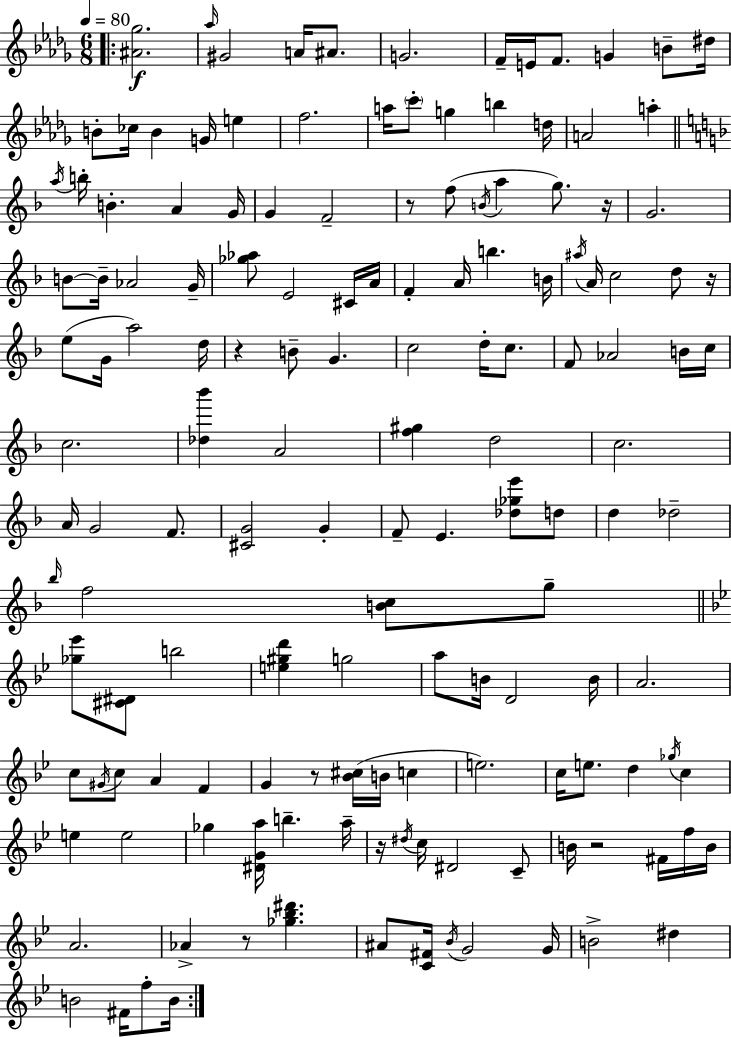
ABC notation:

X:1
T:
M:6/8
L:1/8
Q:1/4=80
K:Bbm
|: !f![^Ag]6 | {a/2} ^G4 =A/2 ^A3/2 | =G6 | !tenuto!F/2 =E/2 F3/2 =G2 !tenuto!=B ^d/2 |
.=B _c/2 =B2 =G/2 =e2 | f6 | =a/2 .c' =g2 =b2 =d/2 | =A4 .=a2 ||
K:Dm
{/a/2} .=b/2 .=B3 A2 G/2 | G2 !tenuto!F4 | z (f {/=B/2} a2 g3/2) z/2 | G6 |
=B- !tenuto!=B/2 _A4 !tenuto!G/2 | [_g_a] E4 ^C/2 =A/2 | .F2 A/2 =b3 =B/2 | {/^a/2} =A/2 c4 d z/2 |
(e G/2 a4) d/2 | z2 !tenuto!=B G3 | c4 .d/2 c3/2 | F _A4 =B/2 c/2 |
c6 | [_db']2 A4 | [f^g]2 d4 | c6 |
A/2 G4 F3/2 | [^CG]4 .G2 | !tenuto!F E3 [_d_ge'] =d | d2 !tenuto!_d4 |
{b/2} f4 [=Bc] !tenuto!g ||
K:Gm
[_ge'] [^C^D] =b4 | [=e^gd']2 =g4 | a =B/2 D4 =B/2 | A6 |
c {/^G/2} c A2 F2 | G2 z ([B^c]/2 =B/2 =c2 | =e6) | c/2 =e3/2 d2 {/_g/2} c2 |
=e2 =e4 | _g2 [^D=Ga]/2 !tenuto!=b3 !tenuto!a/2 | z/2 {/^d/2} c/2 ^D4 !tenuto!C | =B/2 z4 ^F/2 =f/2 =B/2 |
A6 | !accent!_A2 z [_gb^d']3 | ^A [C^F]/2 {/B/2} G4 G/2 | !accent!=B4 ^d2 |
=B4 ^F/2 .=f =B/2 :|